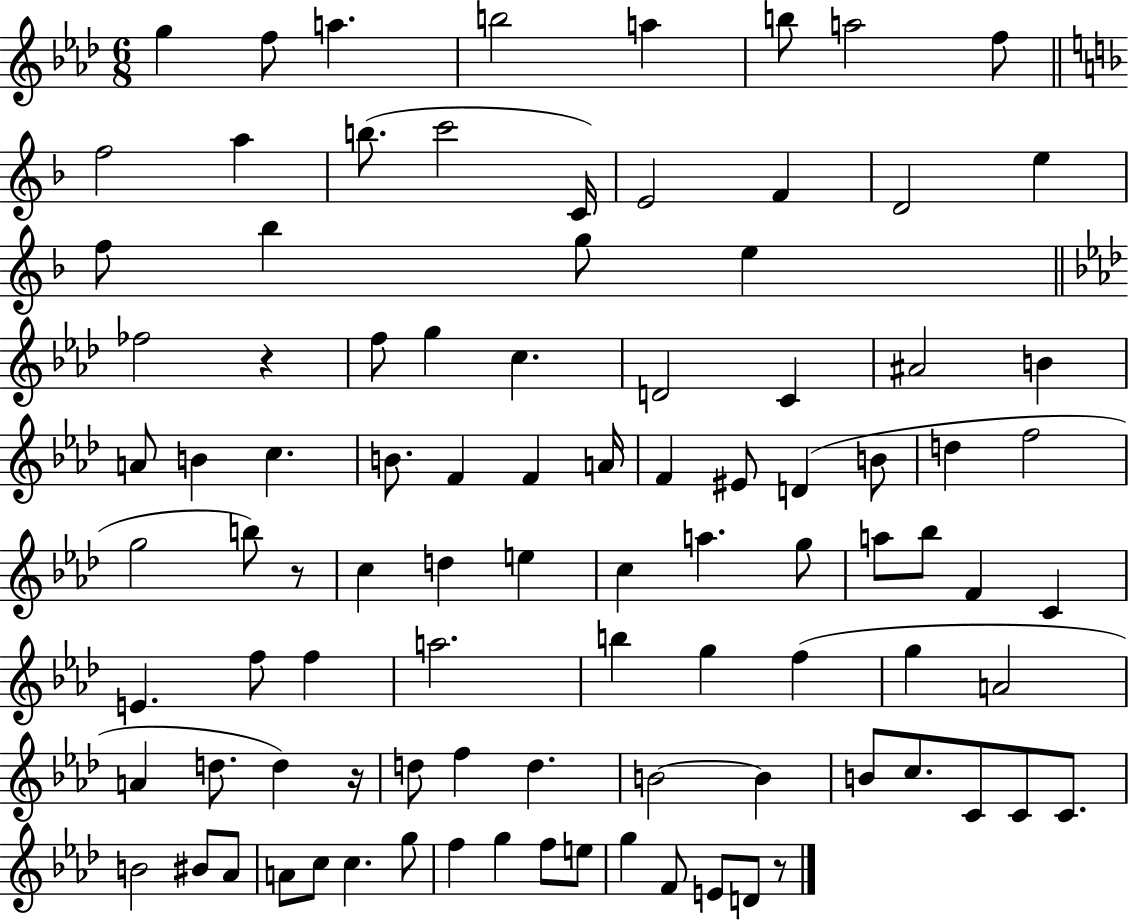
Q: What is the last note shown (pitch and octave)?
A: D4